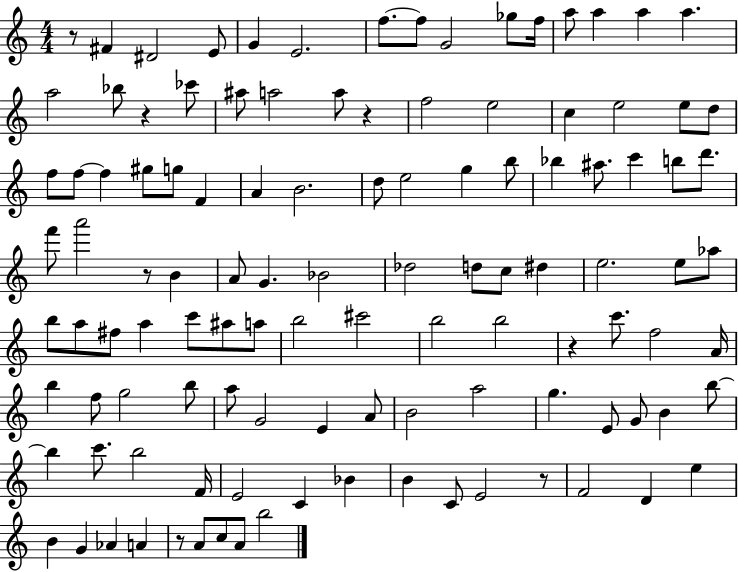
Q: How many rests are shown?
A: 7